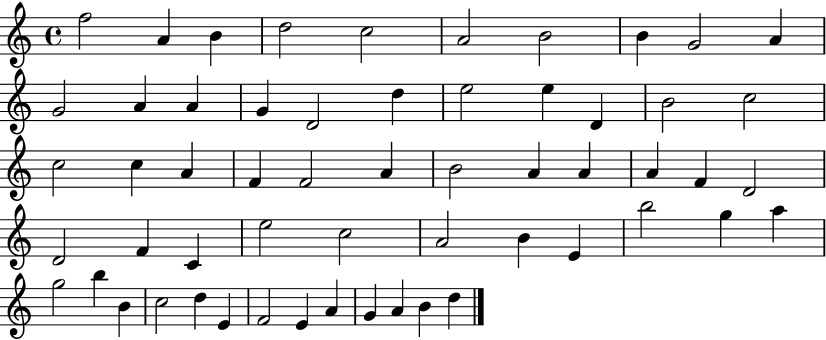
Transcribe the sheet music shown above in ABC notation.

X:1
T:
M:C
L:1/8
K:C
f4 A2 B2 | d4 c4 | A4 B4 | B2 G4 A2 |
G4 A2 A2 | G2 D4 d2 | e4 e2 D2 | B4 c4 |
c4 c2 A2 | F2 F4 A2 | B4 A2 A2 | A2 F2 D4 |
D4 F2 C2 | e4 c4 | A4 B2 E2 | b4 g2 a2 |
g4 b2 B2 | c4 d2 E2 | F4 E2 A2 | G2 A2 B2 d2 |]